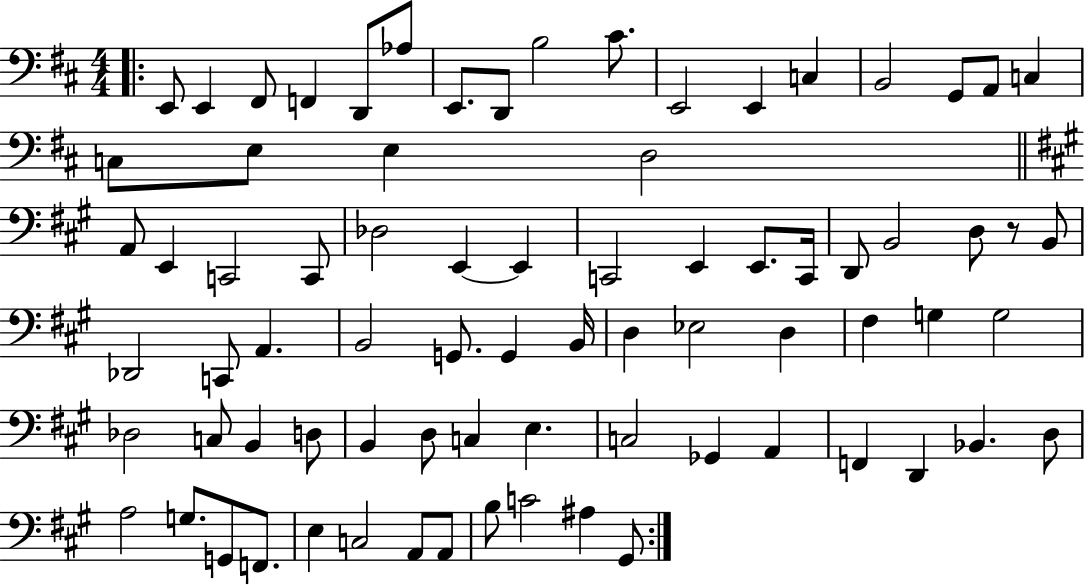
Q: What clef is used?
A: bass